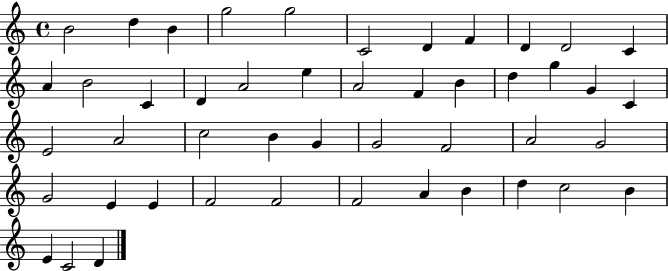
B4/h D5/q B4/q G5/h G5/h C4/h D4/q F4/q D4/q D4/h C4/q A4/q B4/h C4/q D4/q A4/h E5/q A4/h F4/q B4/q D5/q G5/q G4/q C4/q E4/h A4/h C5/h B4/q G4/q G4/h F4/h A4/h G4/h G4/h E4/q E4/q F4/h F4/h F4/h A4/q B4/q D5/q C5/h B4/q E4/q C4/h D4/q